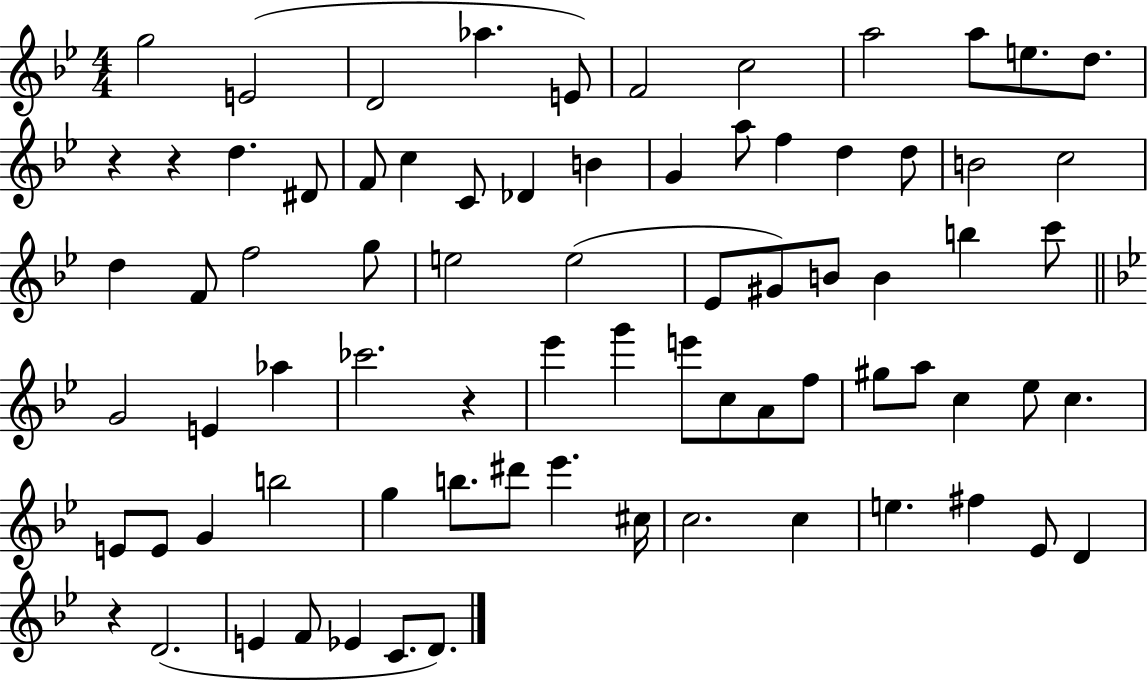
{
  \clef treble
  \numericTimeSignature
  \time 4/4
  \key bes \major
  g''2 e'2( | d'2 aes''4. e'8) | f'2 c''2 | a''2 a''8 e''8. d''8. | \break r4 r4 d''4. dis'8 | f'8 c''4 c'8 des'4 b'4 | g'4 a''8 f''4 d''4 d''8 | b'2 c''2 | \break d''4 f'8 f''2 g''8 | e''2 e''2( | ees'8 gis'8) b'8 b'4 b''4 c'''8 | \bar "||" \break \key bes \major g'2 e'4 aes''4 | ces'''2. r4 | ees'''4 g'''4 e'''8 c''8 a'8 f''8 | gis''8 a''8 c''4 ees''8 c''4. | \break e'8 e'8 g'4 b''2 | g''4 b''8. dis'''8 ees'''4. cis''16 | c''2. c''4 | e''4. fis''4 ees'8 d'4 | \break r4 d'2.( | e'4 f'8 ees'4 c'8. d'8.) | \bar "|."
}